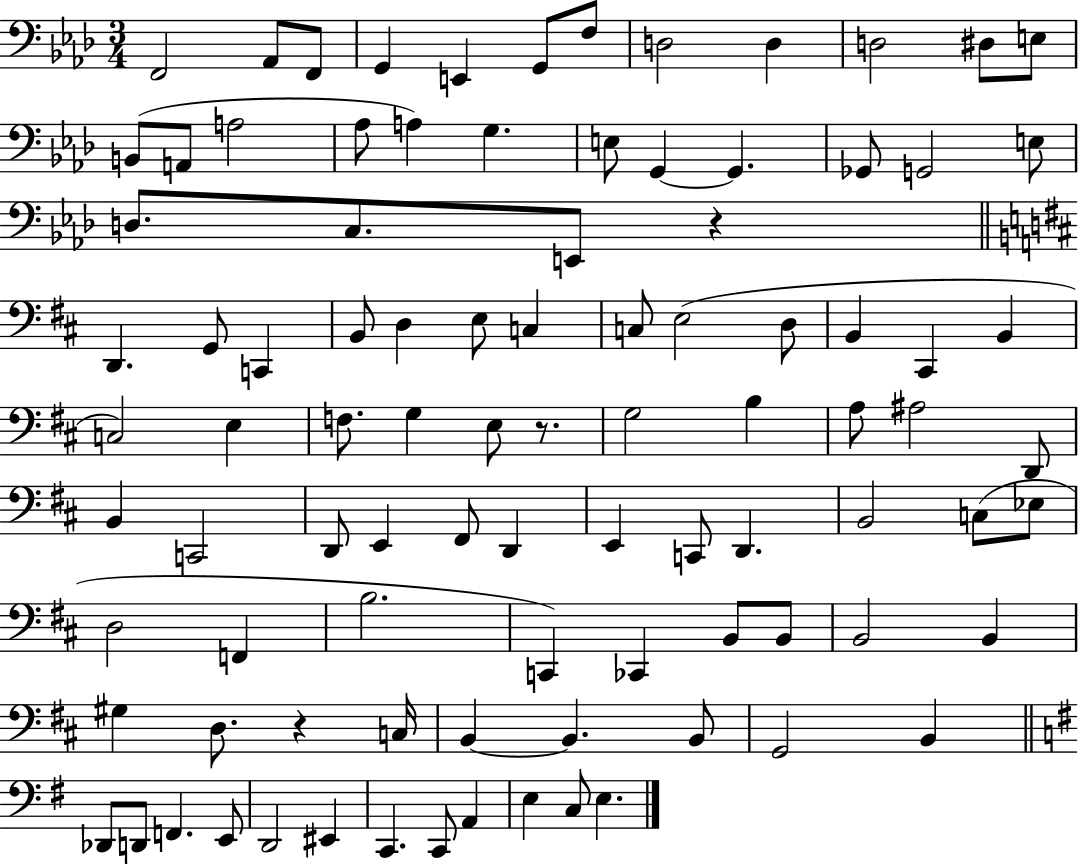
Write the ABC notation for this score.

X:1
T:
M:3/4
L:1/8
K:Ab clef=bass
F,,4 A,, F,, | G,,2 =E,,2 G,, F, | =D,4 =D,2 | =D,4 ^D, =E, |
(=B,, =A,, =A,4 | A, =A,2) G,3 | =E, G,,2- G,,3 | _G,, =G,,4 =E, |
=D,3/2 C,3/2 =E,, z2 ||
K:D clef=bass
D,,3 G,, =C,,2 | B,, D,2 E, =C,2 | =C, (E,4 D, | B,,2 C,,2 B,,2 |
=C,4) E,2 | =F,3/2 G,2 E, z3/2 | G,4 B,2 | A, ^A,4 D,, |
B,,2 =C,,4 | D,, E,,2 F,, D,,2 | E,,2 =C,, D,,3 | B,,4 (=C, _E, |
D,4 =F,,2 | B,6 | =C,,2) _C,,2 B,, B,, | B,,4 B,,2 |
^G,2 D,3/2 z2 =C,/2 | B,,2- B,,3 B,, | G,,4 B,,2 ||
K:G clef=bass
_D,, =D,, =F,,3 E,, | D,,4 ^E,,2 | C,,3 C,, A,,2 | E,2 C, E,3 |]